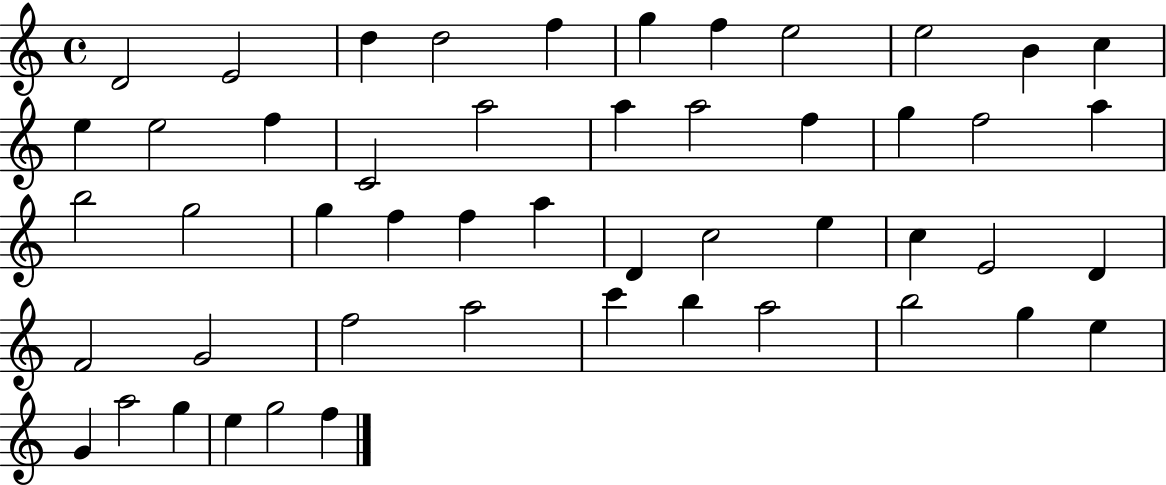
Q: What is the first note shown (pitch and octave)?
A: D4